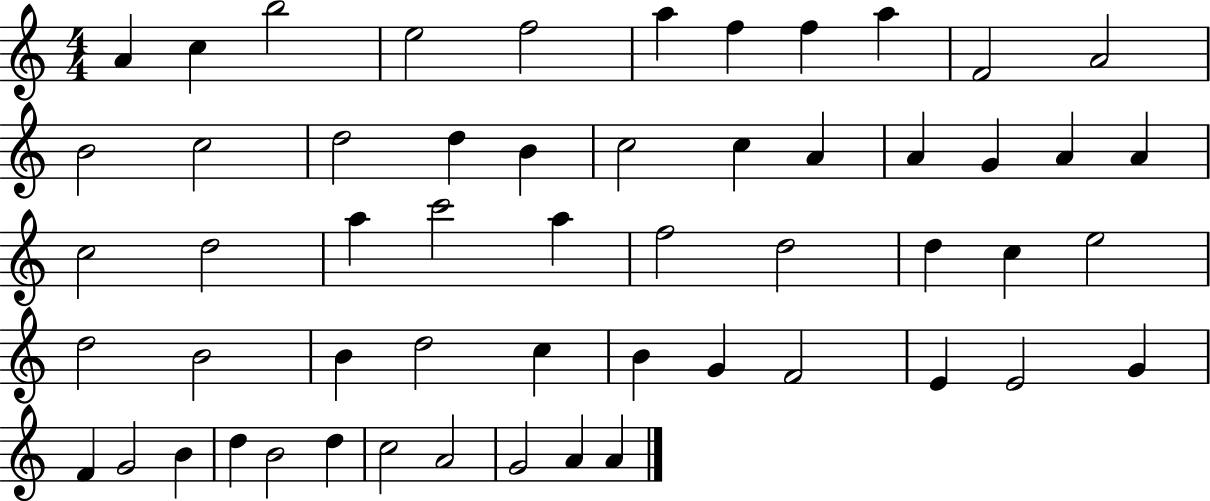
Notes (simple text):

A4/q C5/q B5/h E5/h F5/h A5/q F5/q F5/q A5/q F4/h A4/h B4/h C5/h D5/h D5/q B4/q C5/h C5/q A4/q A4/q G4/q A4/q A4/q C5/h D5/h A5/q C6/h A5/q F5/h D5/h D5/q C5/q E5/h D5/h B4/h B4/q D5/h C5/q B4/q G4/q F4/h E4/q E4/h G4/q F4/q G4/h B4/q D5/q B4/h D5/q C5/h A4/h G4/h A4/q A4/q